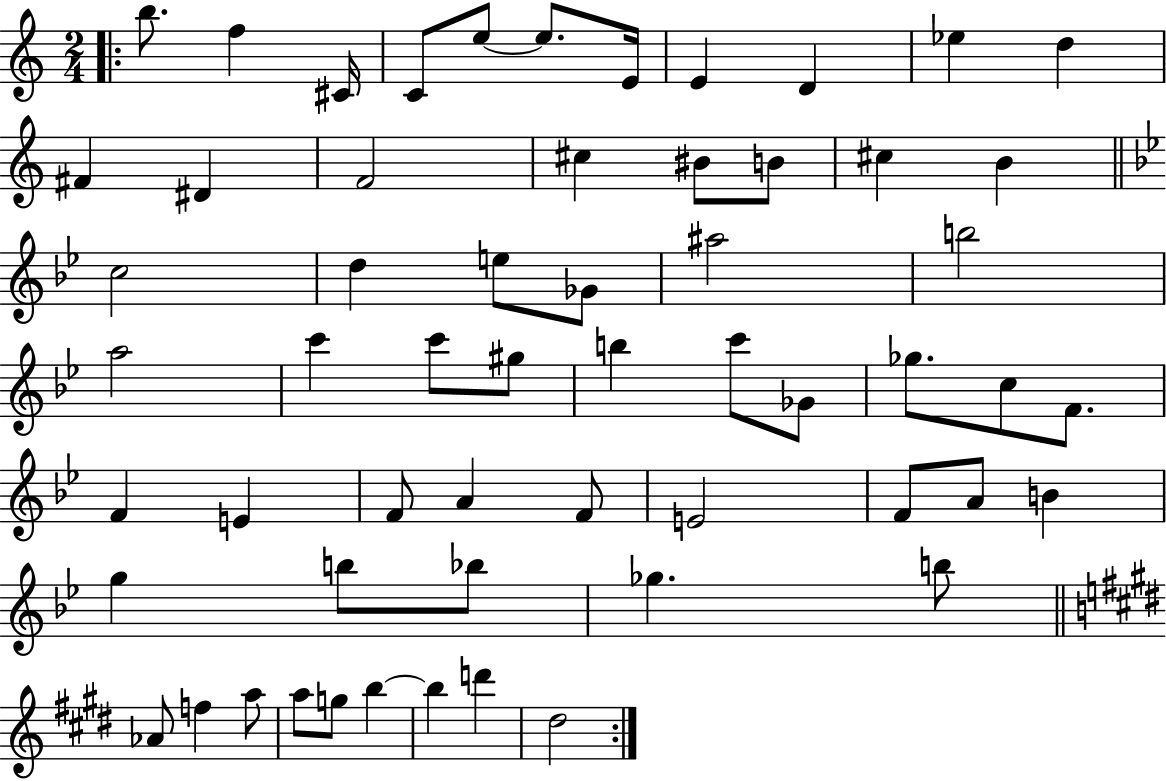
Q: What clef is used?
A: treble